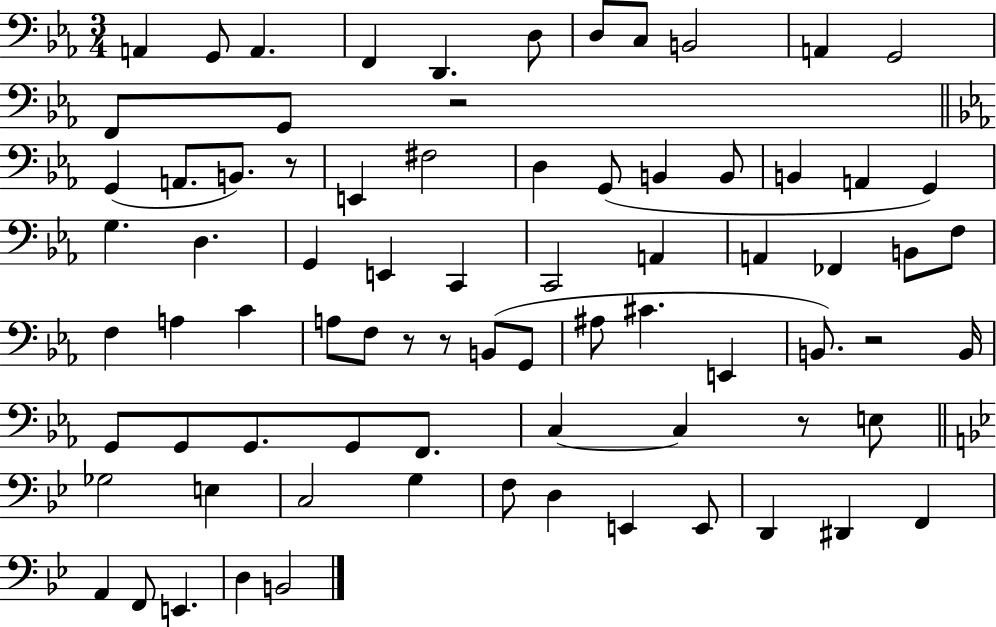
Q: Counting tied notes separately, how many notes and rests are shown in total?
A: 78